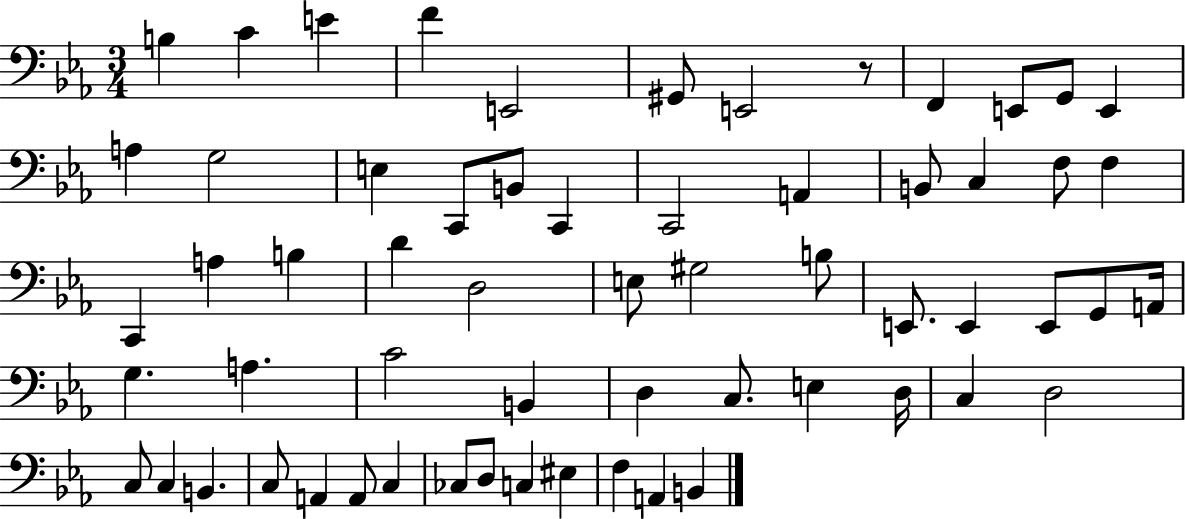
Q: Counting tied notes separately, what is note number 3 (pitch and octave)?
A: E4